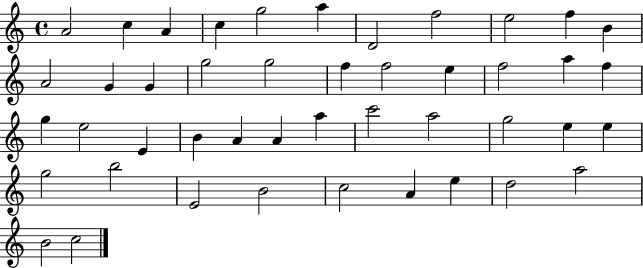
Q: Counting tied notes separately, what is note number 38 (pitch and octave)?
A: B4